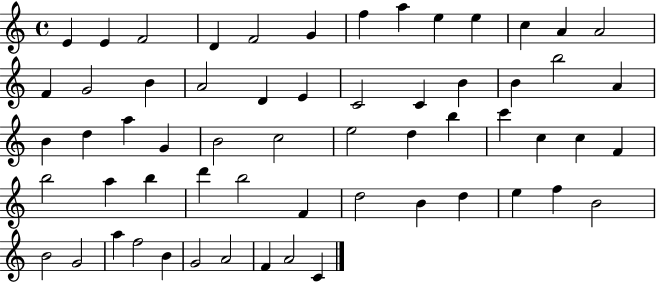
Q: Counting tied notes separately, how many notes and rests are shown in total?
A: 60